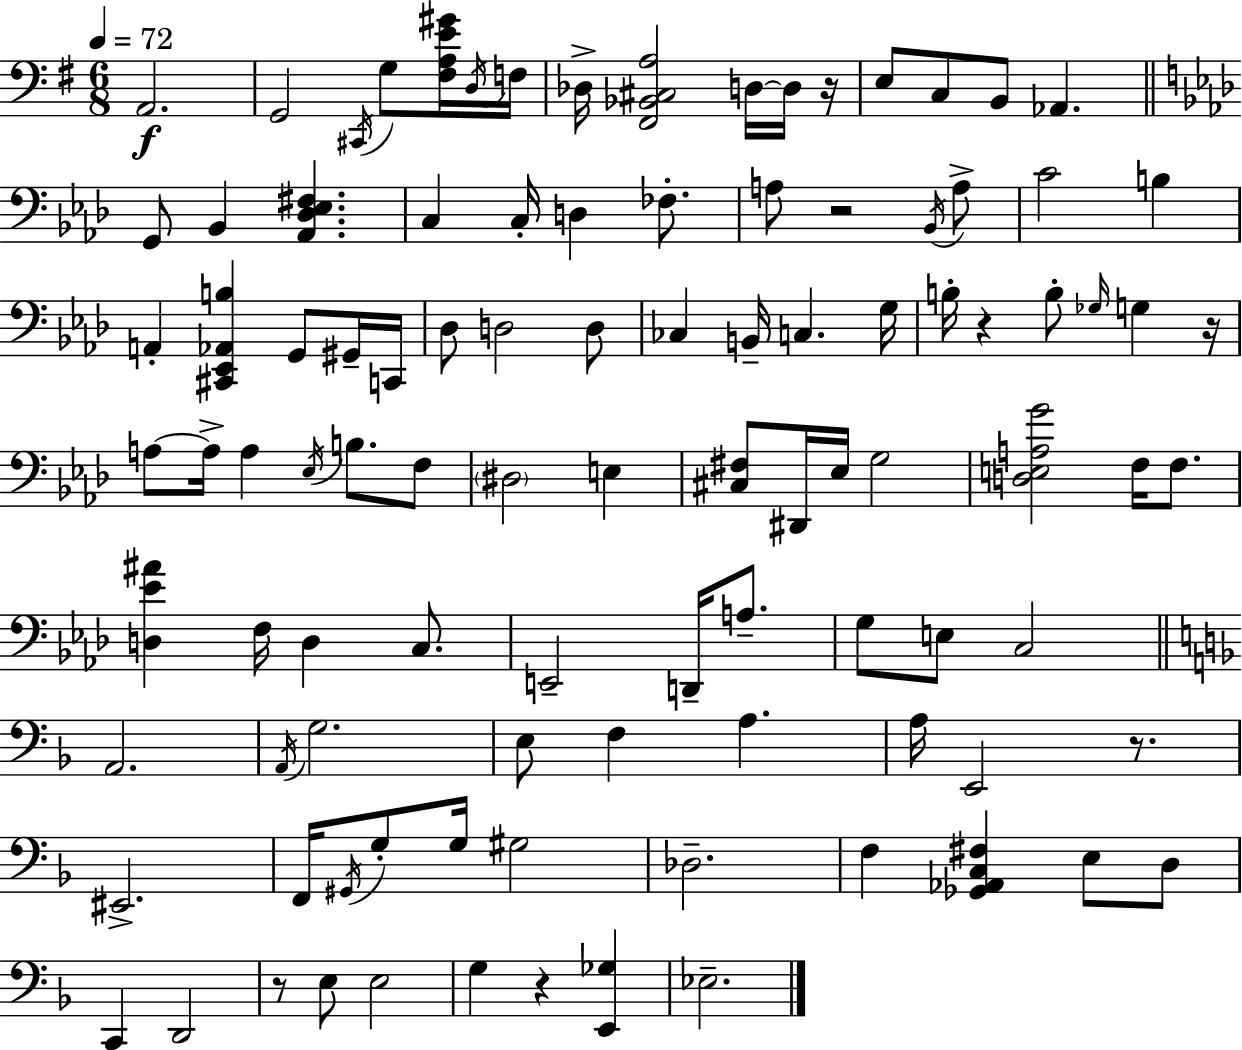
A2/h. G2/h {C#2/s} G3/e [F#3,A3,E4,G#4]/s {D3/s} F3/s Db3/s [F#2,Bb2,C#3,A3]/h D3/s D3/s R/s E3/e C3/e B2/e Ab2/q. G2/e Bb2/q [Ab2,Db3,Eb3,F#3]/q. C3/q C3/s D3/q Fb3/e. A3/e R/h {Bb2/s} A3/e C4/h B3/q A2/q [C#2,Eb2,Ab2,B3]/q G2/e G#2/s C2/s Db3/e D3/h D3/e Cb3/q B2/s C3/q. G3/s B3/s R/q B3/e {Gb3/s} G3/q R/s A3/e A3/s A3/q {Eb3/s} B3/e. F3/e D#3/h E3/q [C#3,F#3]/e D#2/s Eb3/s G3/h [D3,E3,A3,G4]/h F3/s F3/e. [D3,Eb4,A#4]/q F3/s D3/q C3/e. E2/h D2/s A3/e. G3/e E3/e C3/h A2/h. {A2/s} G3/h. E3/e F3/q A3/q. A3/s E2/h R/e. E#2/h. F2/s {G#2/s} G3/e G3/s G#3/h Db3/h. F3/q [Gb2,Ab2,C3,F#3]/q E3/e D3/e C2/q D2/h R/e E3/e E3/h G3/q R/q [E2,Gb3]/q Eb3/h.